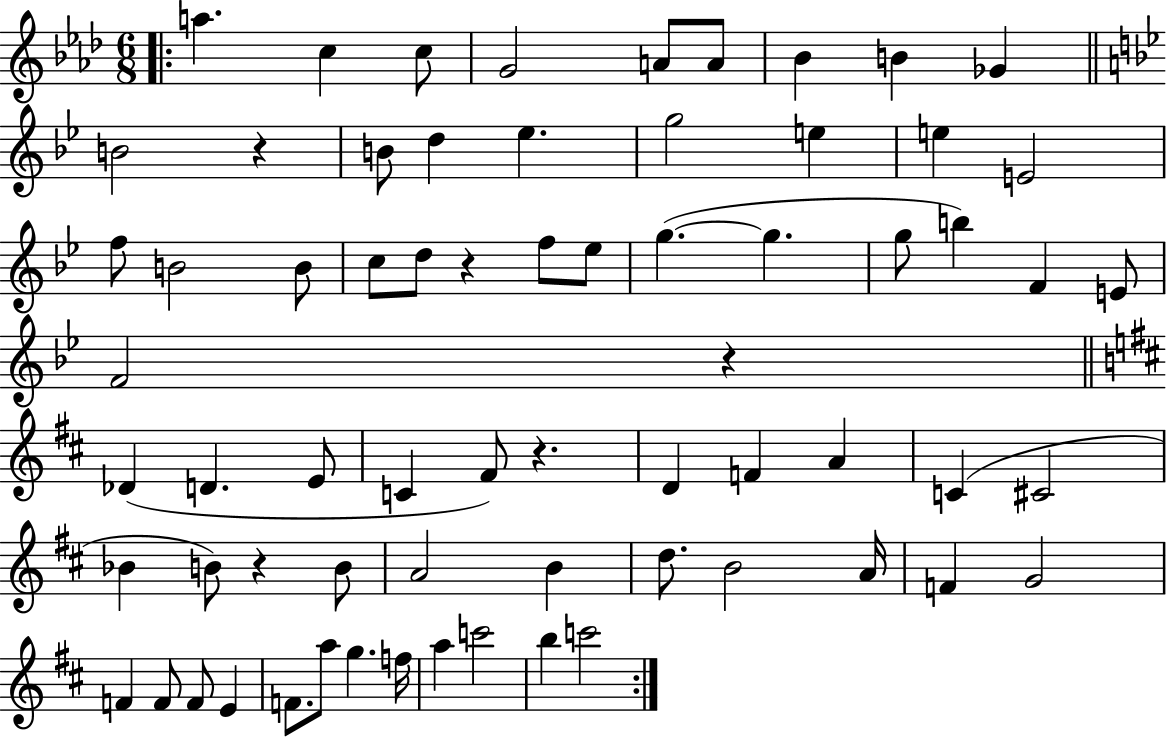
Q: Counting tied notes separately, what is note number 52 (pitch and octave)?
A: F4